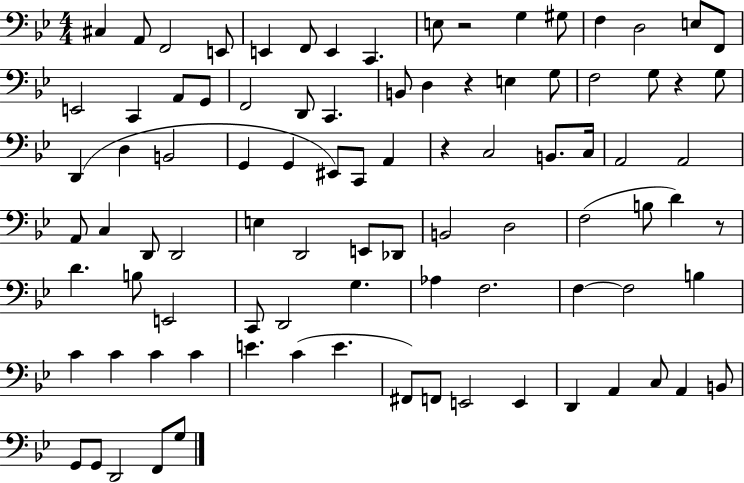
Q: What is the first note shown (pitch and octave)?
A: C#3